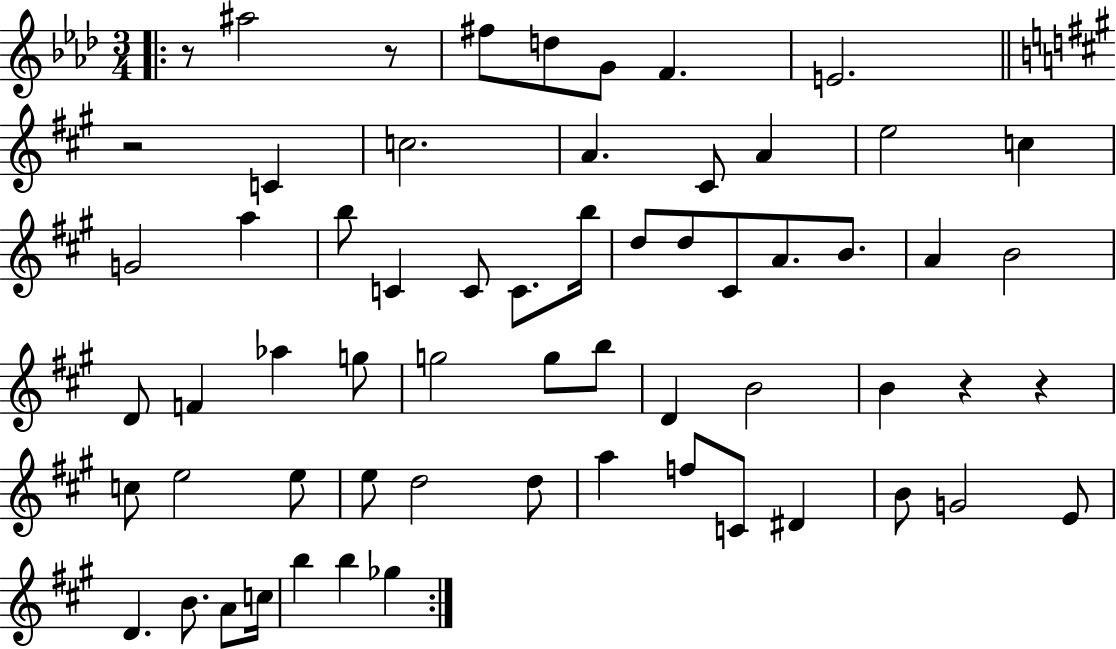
X:1
T:
M:3/4
L:1/8
K:Ab
|: z ^a4 z | ^f =d G =F3 | =E6 ||
K:A
z4 =C2 | =c6 | A3 C A2 | e4 =c2 |
=G4 a2 | b =C2 =C =C3/2 b/2 | d d C A3/2 B3/2 | A2 B4 |
D =F2 _a2 =g | =g4 =g b | D2 B4 | B2 z2 z2 |
=c e4 e | e d4 d | a2 =f =C ^D2 | B =G4 E |
D3 B3/2 A =c/2 | b2 b2 _g2 :|